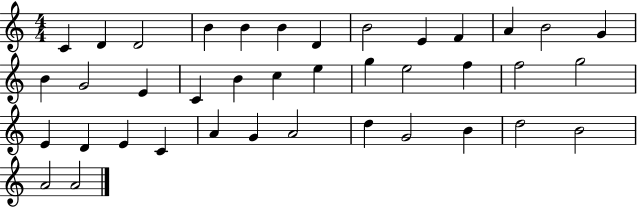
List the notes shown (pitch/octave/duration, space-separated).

C4/q D4/q D4/h B4/q B4/q B4/q D4/q B4/h E4/q F4/q A4/q B4/h G4/q B4/q G4/h E4/q C4/q B4/q C5/q E5/q G5/q E5/h F5/q F5/h G5/h E4/q D4/q E4/q C4/q A4/q G4/q A4/h D5/q G4/h B4/q D5/h B4/h A4/h A4/h